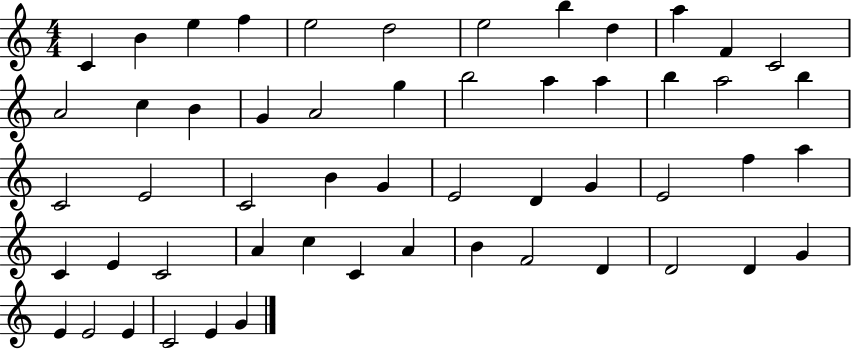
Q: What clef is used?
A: treble